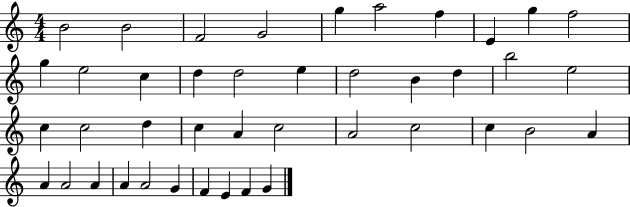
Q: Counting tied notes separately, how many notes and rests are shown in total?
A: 42